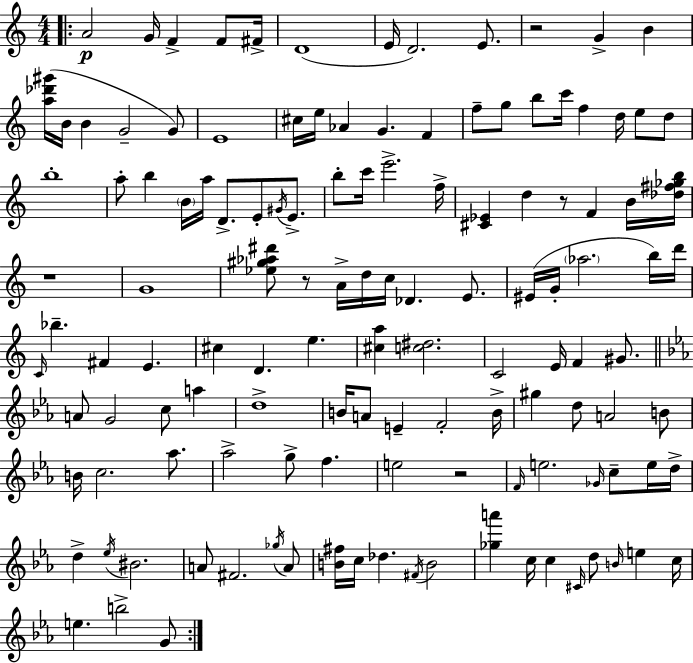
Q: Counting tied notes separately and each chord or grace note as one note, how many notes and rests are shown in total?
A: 128